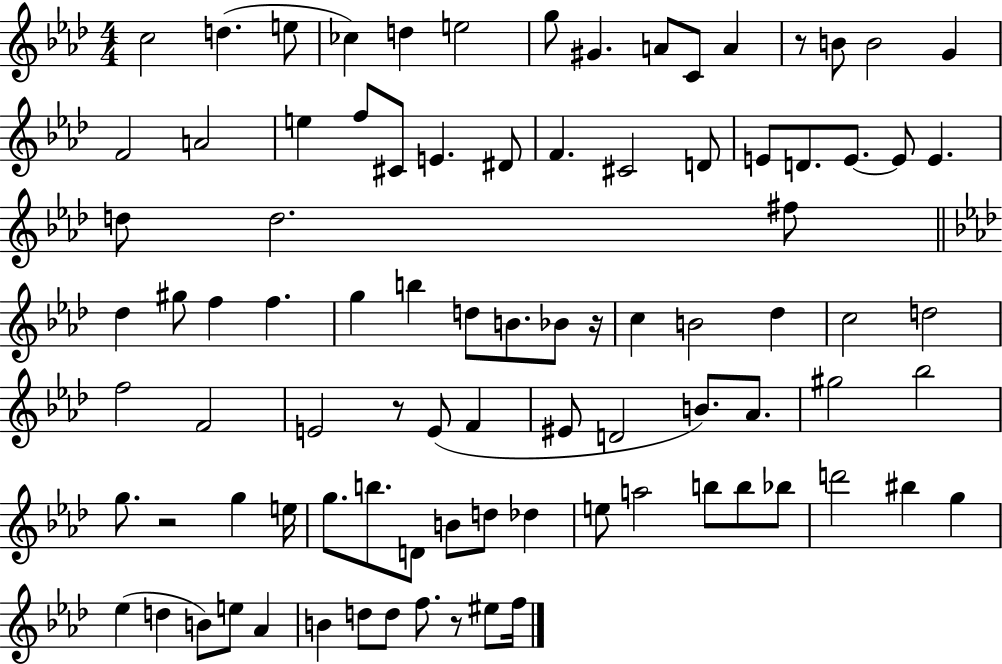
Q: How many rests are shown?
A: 5